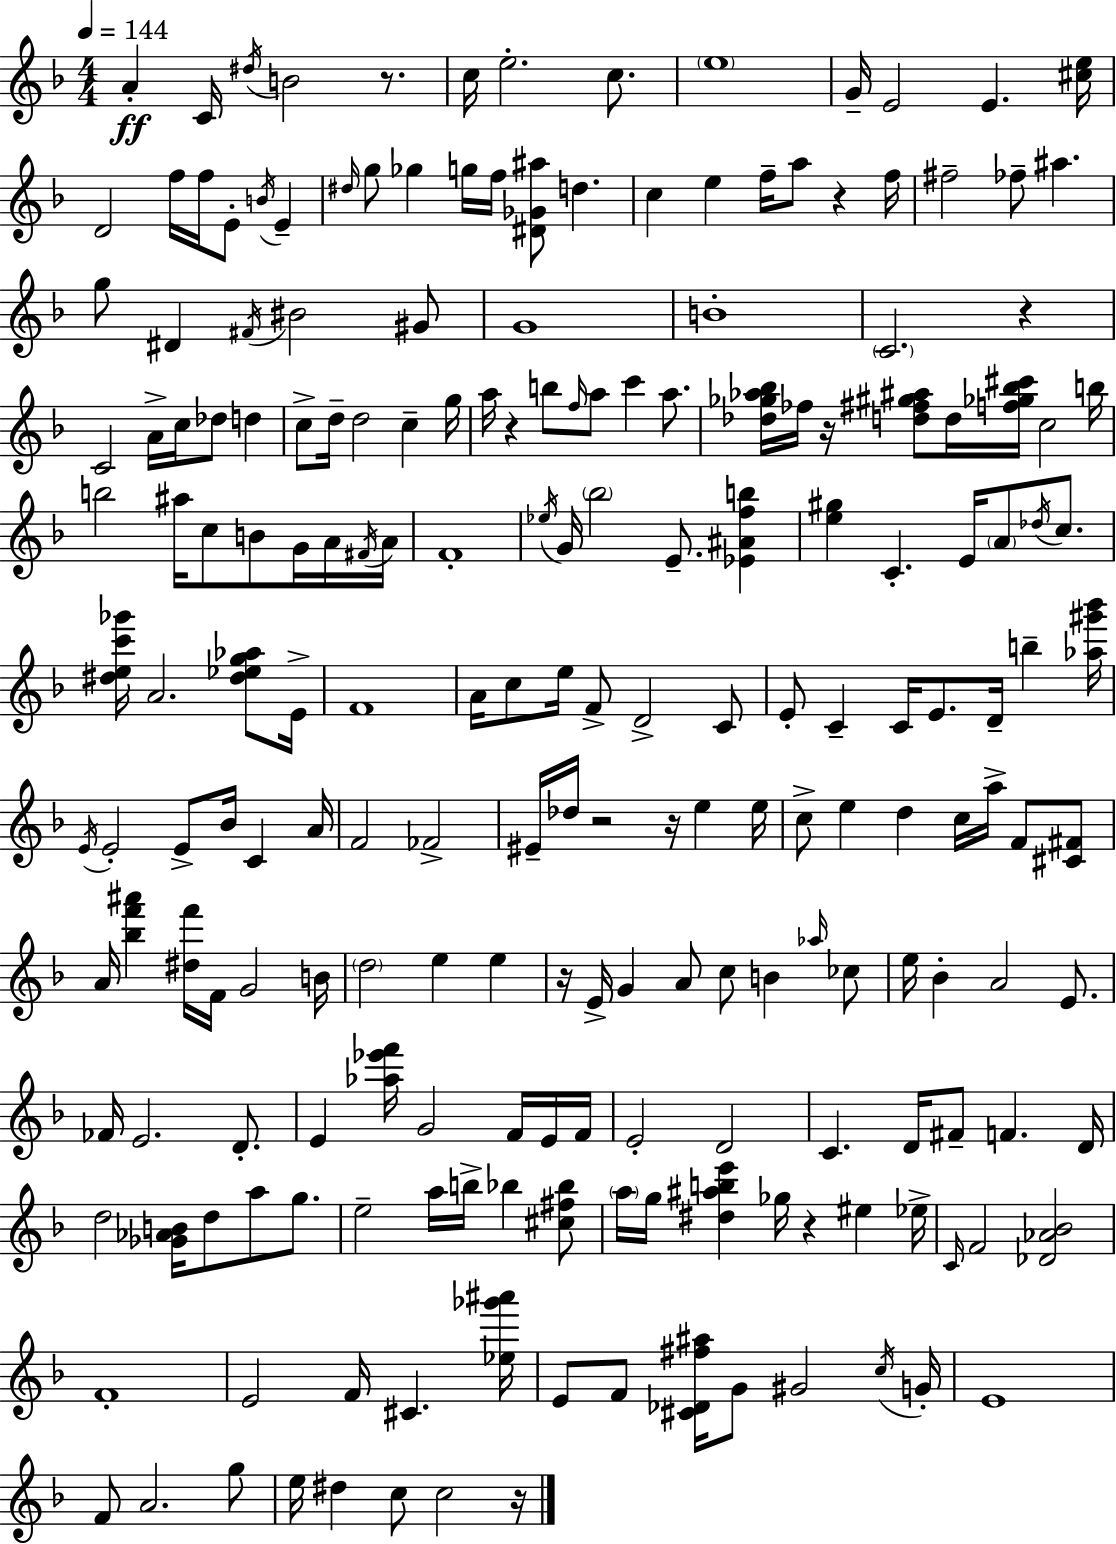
{
  \clef treble
  \numericTimeSignature
  \time 4/4
  \key f \major
  \tempo 4 = 144
  a'4-.\ff c'16 \acciaccatura { dis''16 } b'2 r8. | c''16 e''2.-. c''8. | \parenthesize e''1 | g'16-- e'2 e'4. <cis'' e''>16 | \break d'2 f''16 f''16 e'8-. \acciaccatura { b'16 } e'4-- | \grace { dis''16 } g''8 ges''4 g''16 f''16 <dis' ges' ais''>8 d''4. | c''4 e''4 f''16-- a''8 r4 f''16 | fis''2-- fes''8-- ais''4. | \break g''8 dis'4 \acciaccatura { fis'16 } bis'2 gis'8 | g'1 | b'1-. | \parenthesize c'2. r4 | \break c'2 a'16-> c''16 des''8 d''4 | c''8-> d''16-- d''2 c''4-- g''16 | a''16 r4 b''8 \grace { f''16 } a''8 c'''4 a''8. | <des'' ges'' aes'' bes''>16 fes''16 r16 <d'' fis'' gis'' ais''>8 d''16 <f'' ges'' bes'' cis'''>16 c''2 b''16 | \break b''2 ais''16 c''8 b'8 g'16 a'16 \acciaccatura { fis'16 } a'16 | f'1-. | \acciaccatura { ees''16 } g'16 \parenthesize bes''2 e'8.-- <ees' ais' f'' b''>4 | <e'' gis''>4 c'4.-. e'16 \parenthesize a'8 \acciaccatura { des''16 } c''8. | \break <dis'' e'' c''' ges'''>16 a'2. <dis'' ees'' g'' aes''>8 e'16-> | f'1 | a'16 c''8 e''16 f'8-> d'2-> c'8 | e'8-. c'4-- c'16 e'8. d'16-- b''4-- <aes'' gis''' bes'''>16 | \break \acciaccatura { e'16 } e'2-. e'8-> bes'16 c'4 a'16 | f'2 fes'2-> | eis'16-- des''16 r2 r16 e''4 e''16 | c''8-> e''4 d''4 c''16 a''16-> f'8 <cis' fis'>8 | \break a'16 <bes'' f''' ais'''>4 <dis'' f'''>16 f'16 g'2 b'16 | \parenthesize d''2 e''4 e''4 | r16 e'16-> g'4 a'8 c''8 b'4 \grace { aes''16 } ces''8 | e''16 bes'4-. a'2 e'8. | \break fes'16 e'2. d'8.-. | e'4 <aes'' ees''' f'''>16 g'2 f'16 e'16 f'16 | e'2-. d'2 | c'4. d'16 fis'8-- f'4. d'16 | \break d''2 <ges' aes' b'>16 d''8 a''8 g''8. | e''2-- a''16 b''16-> bes''4 <cis'' fis'' bes''>8 | \parenthesize a''16 g''16 <dis'' ais'' b'' e'''>4 ges''16 r4 eis''4 ees''16-> | \grace { c'16 } f'2 <des' aes' bes'>2 | \break f'1-. | e'2 f'16 cis'4. <ees'' ges''' ais'''>16 | e'8 f'8 <cis' des' fis'' ais''>16 g'8 gis'2 \acciaccatura { c''16 } g'16-. | e'1 | \break f'8 a'2. g''8 | e''16 dis''4 c''8 c''2 r16 | \bar "|."
}